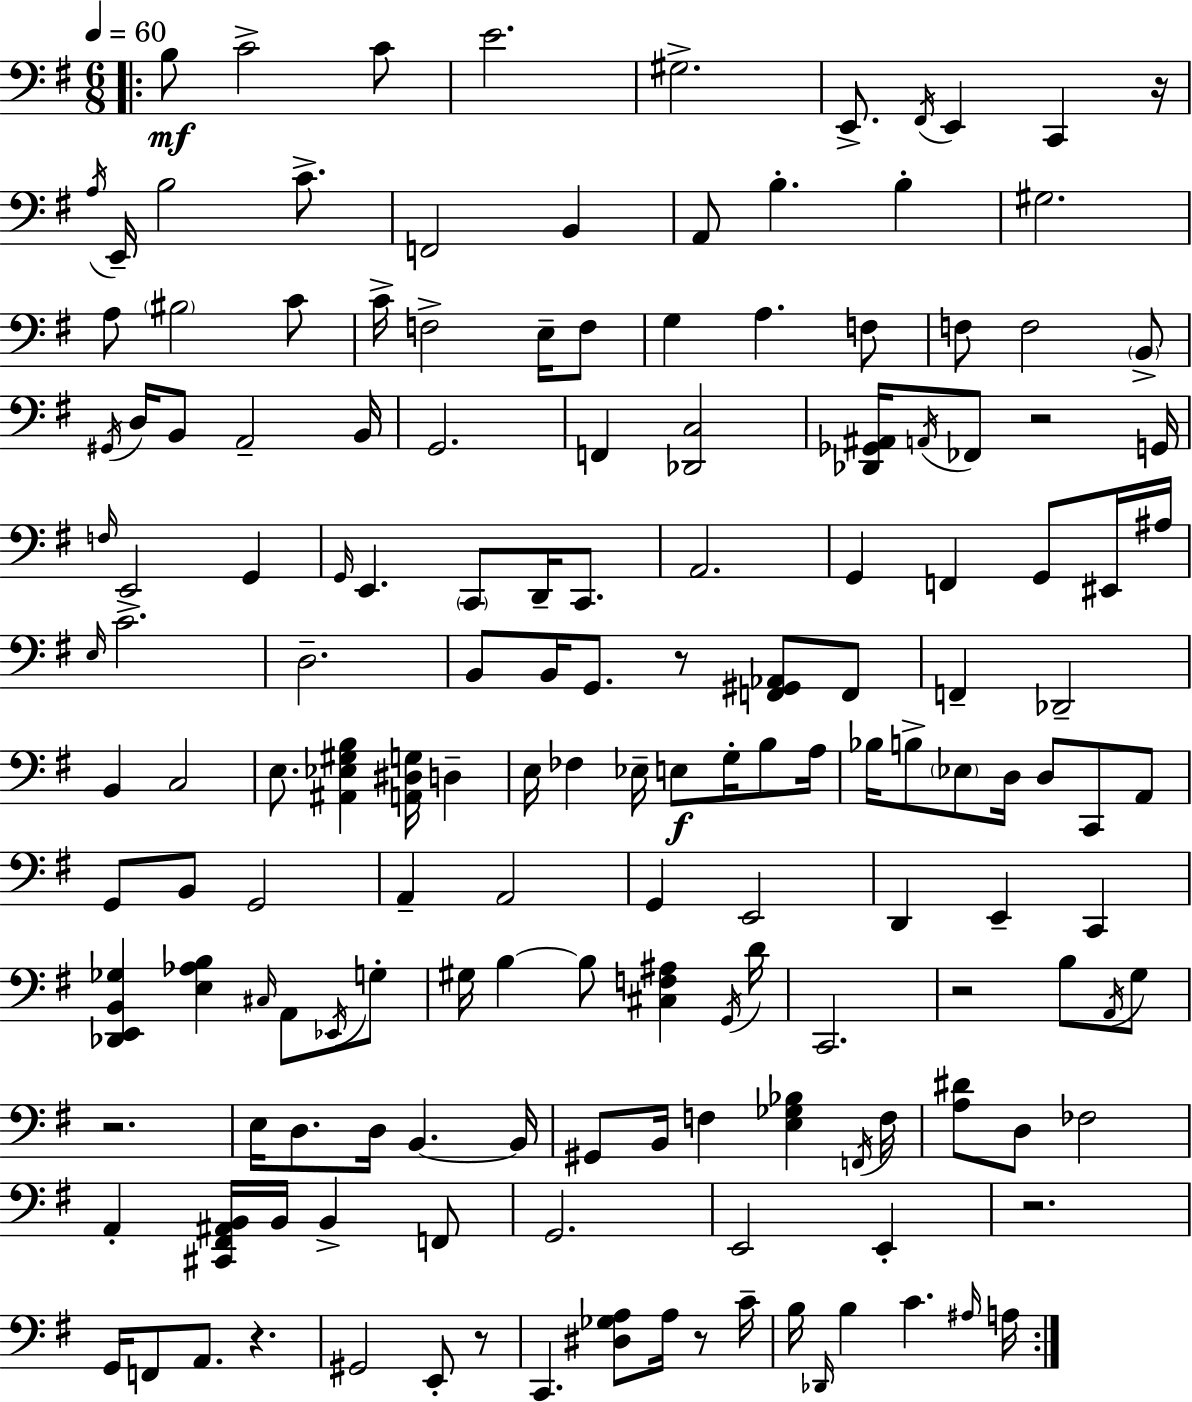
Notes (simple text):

B3/e C4/h C4/e E4/h. G#3/h. E2/e. {F#2/s} E2/q C2/q R/s {A3/s} E2/s B3/h C4/e. F2/h B2/q A2/e B3/q. B3/q G#3/h. A3/e B#3/h C4/e C4/s F3/h E3/s F3/e G3/q A3/q. F3/e F3/e F3/h B2/e {G#2/s} D3/s B2/e A2/h B2/s G2/h. F2/q [Db2,C3]/h [Db2,Gb2,A#2]/s {A2/s} Fb2/e R/h G2/s {F3/s} E2/h G2/q {G2/s} E2/q. C2/e D2/s C2/e. A2/h. G2/q F2/q G2/e E#2/s A#3/s {E3/s} C4/h. D3/h. B2/e B2/s G2/e. R/e [F2,G#2,Ab2]/e F2/e F2/q Db2/h B2/q C3/h E3/e. [A#2,Eb3,G#3,B3]/q [A2,D#3,G3]/s D3/q E3/s Fb3/q Eb3/s E3/e G3/s B3/e A3/s Bb3/s B3/e Eb3/e D3/s D3/e C2/e A2/e G2/e B2/e G2/h A2/q A2/h G2/q E2/h D2/q E2/q C2/q [Db2,E2,B2,Gb3]/q [E3,Ab3,B3]/q {C#3/s} A2/e {Eb2/s} G3/e G#3/s B3/q B3/e [C#3,F3,A#3]/q {G2/s} D4/s C2/h. R/h B3/e {A2/s} G3/e R/h. E3/s D3/e. D3/s B2/q. B2/s G#2/e B2/s F3/q [E3,Gb3,Bb3]/q {F2/s} F3/s [A3,D#4]/e D3/e Fb3/h A2/q [C#2,F#2,A#2,B2]/s B2/s B2/q F2/e G2/h. E2/h E2/q R/h. G2/s F2/e A2/e. R/q. G#2/h E2/e R/e C2/q. [D#3,Gb3,A3]/e A3/s R/e C4/s B3/s {Db2/s} B3/q C4/q. {A#3/s} A3/s